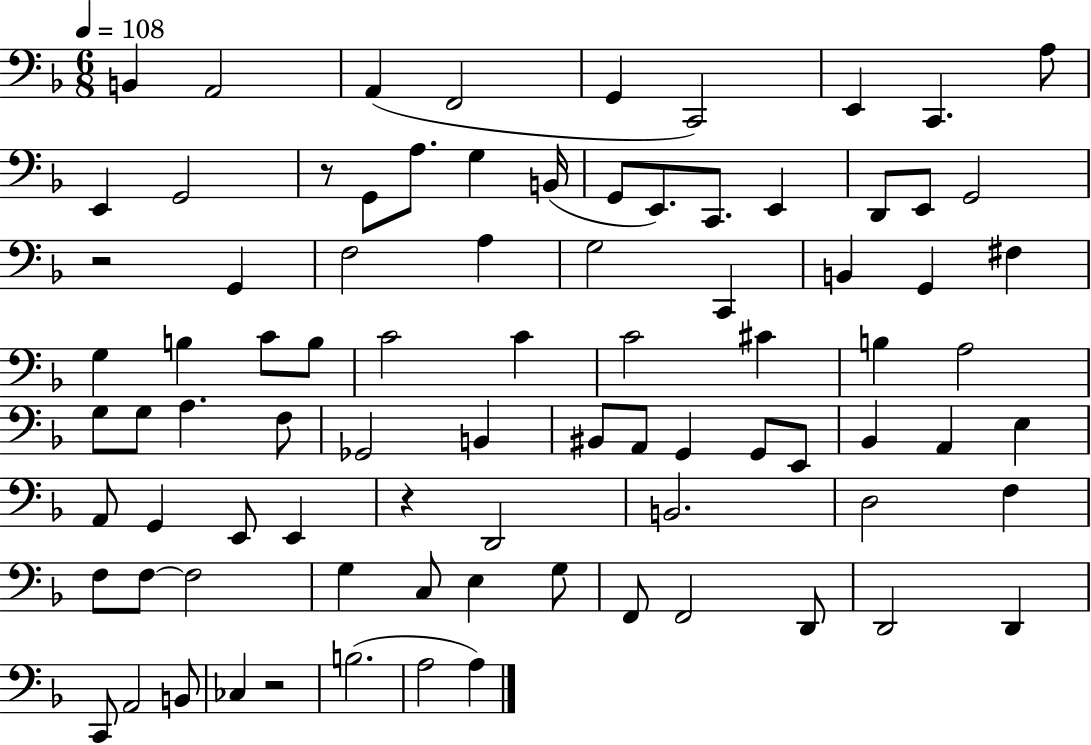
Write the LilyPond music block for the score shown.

{
  \clef bass
  \numericTimeSignature
  \time 6/8
  \key f \major
  \tempo 4 = 108
  b,4 a,2 | a,4( f,2 | g,4 c,2) | e,4 c,4. a8 | \break e,4 g,2 | r8 g,8 a8. g4 b,16( | g,8 e,8.) c,8. e,4 | d,8 e,8 g,2 | \break r2 g,4 | f2 a4 | g2 c,4 | b,4 g,4 fis4 | \break g4 b4 c'8 b8 | c'2 c'4 | c'2 cis'4 | b4 a2 | \break g8 g8 a4. f8 | ges,2 b,4 | bis,8 a,8 g,4 g,8 e,8 | bes,4 a,4 e4 | \break a,8 g,4 e,8 e,4 | r4 d,2 | b,2. | d2 f4 | \break f8 f8~ f2 | g4 c8 e4 g8 | f,8 f,2 d,8 | d,2 d,4 | \break c,8 a,2 b,8 | ces4 r2 | b2.( | a2 a4) | \break \bar "|."
}